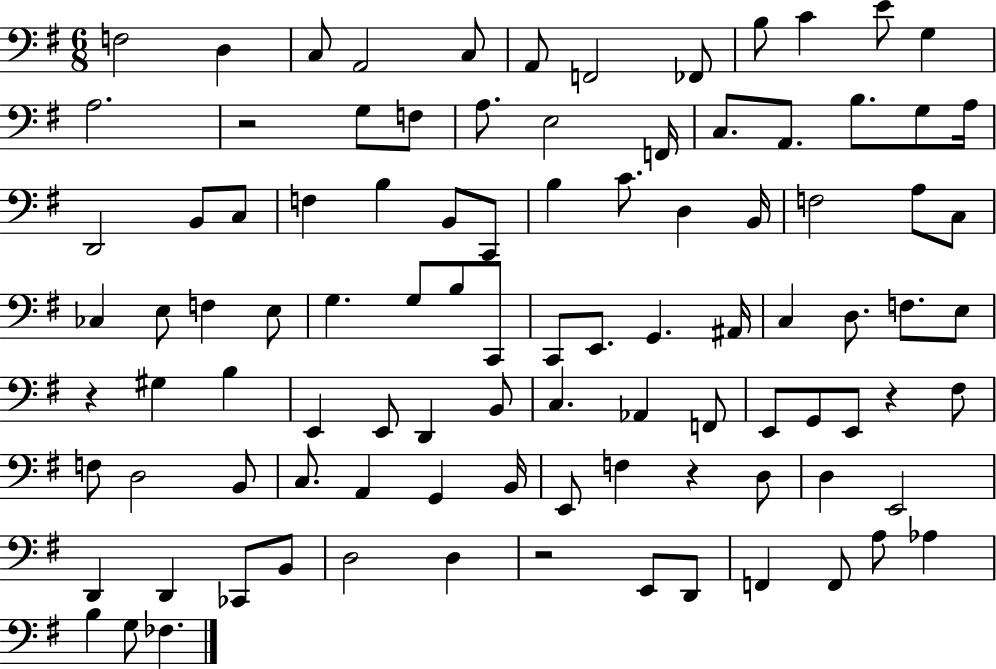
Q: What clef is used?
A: bass